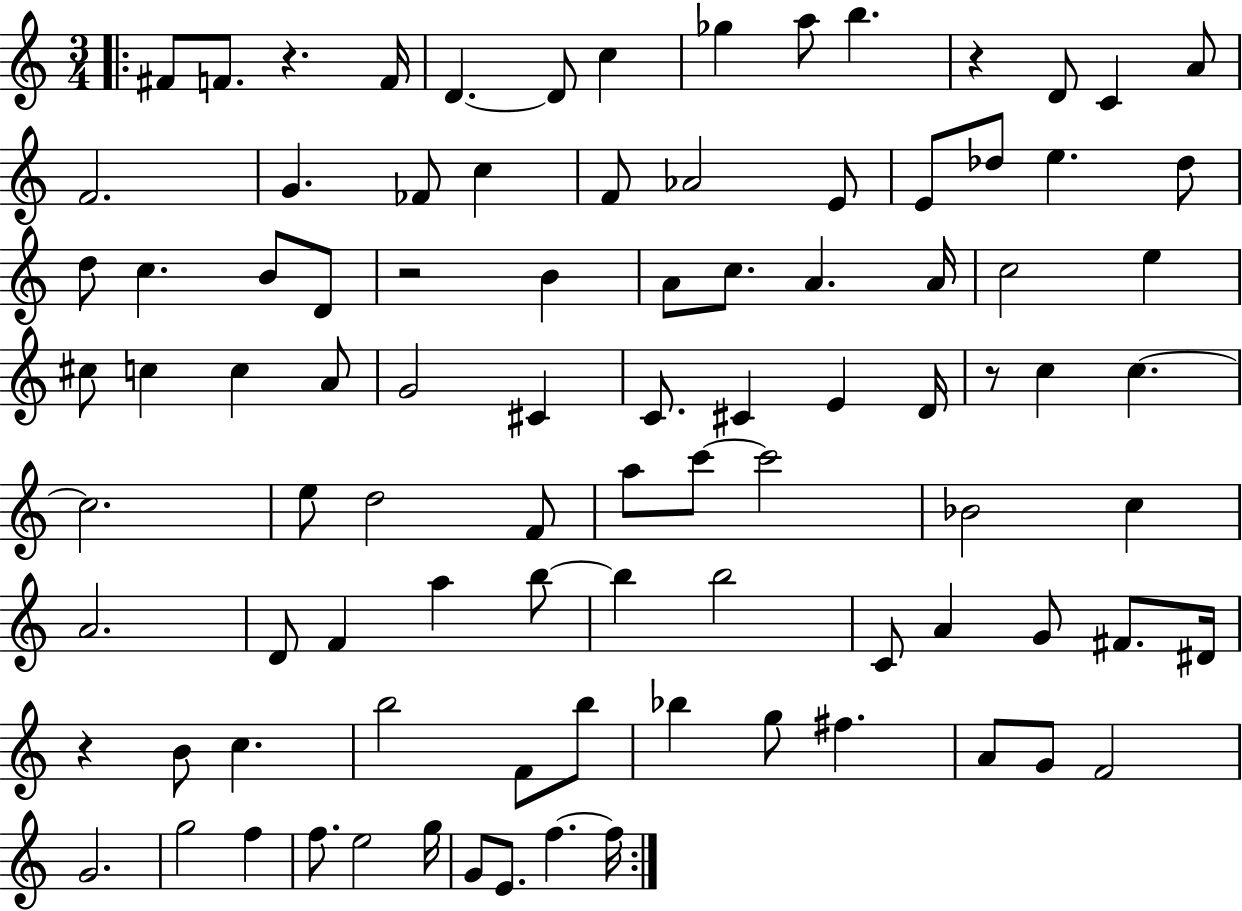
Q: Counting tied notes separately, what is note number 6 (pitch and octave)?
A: C5